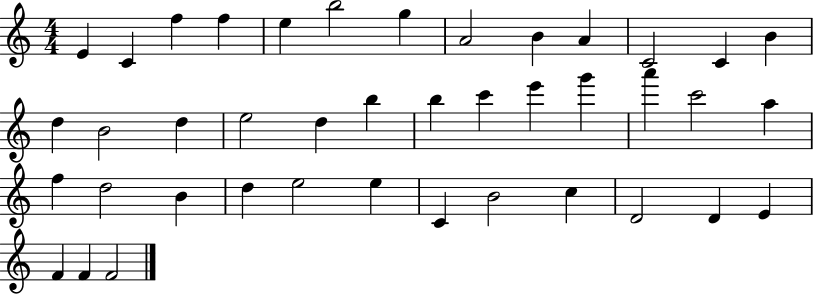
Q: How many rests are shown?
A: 0